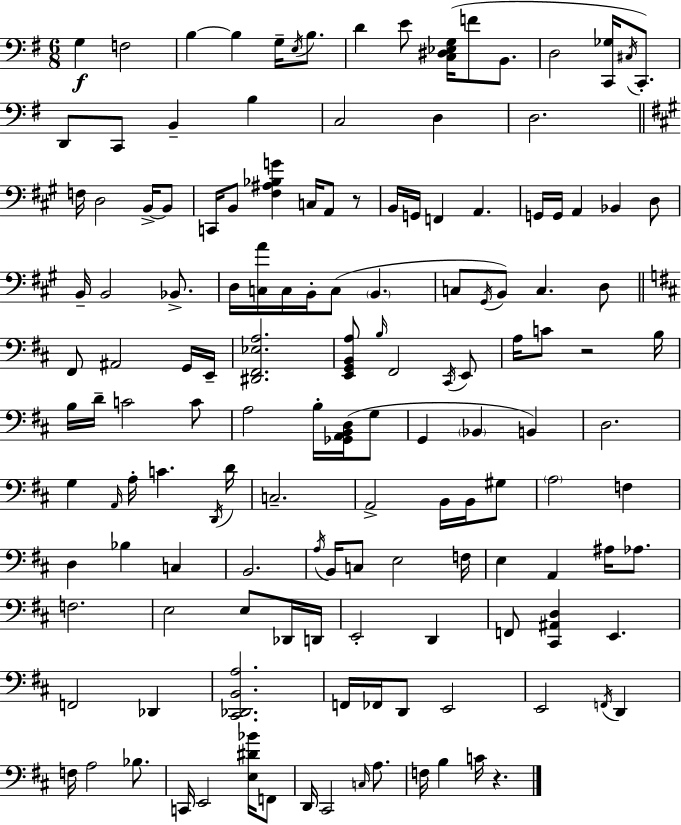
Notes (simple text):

G3/q F3/h B3/q B3/q G3/s {E3/s} B3/e. D4/q E4/e [C3,D#3,Eb3,G3]/s F4/e B2/e. D3/h [C2,Gb3]/s {C#3/s} C2/e. D2/e C2/e B2/q B3/q C3/h D3/q D3/h. F3/s D3/h B2/s B2/e C2/s B2/e [F#3,A#3,Bb3,G4]/q C3/s A2/e R/e B2/s G2/s F2/q A2/q. G2/s G2/s A2/q Bb2/q D3/e B2/s B2/h Bb2/e. D3/s [C3,A4]/s C3/s B2/s C3/e B2/q. C3/e {G#2/s} B2/e C3/q. D3/e F#2/e A#2/h G2/s E2/s [D#2,F#2,Eb3,A3]/h. [E2,G2,B2,A3]/e {B3/s} F#2/h {C#2/s} E2/e A3/s C4/e R/h B3/s B3/s D4/s C4/h C4/e A3/h B3/s [Gb2,A2,B2,D3]/s G3/e G2/q Bb2/q B2/q D3/h. G3/q {A2/s} A3/s C4/q. {D2/s} D4/s C3/h. A2/h B2/s B2/s G#3/e A3/h F3/q D3/q Bb3/q C3/q B2/h. {A3/s} B2/s C3/e E3/h F3/s E3/q A2/q A#3/s Ab3/e. F3/h. E3/h E3/e Db2/s D2/s E2/h D2/q F2/e [C#2,A#2,D3]/q E2/q. F2/h Db2/q [C#2,Db2,B2,A3]/h. F2/s Fb2/s D2/e E2/h E2/h {F2/s} D2/q F3/s A3/h Bb3/e. C2/s E2/h [E3,D#4,Bb4]/s F2/e D2/s C#2/h {C3/s} A3/e. F3/s B3/q C4/s R/q.